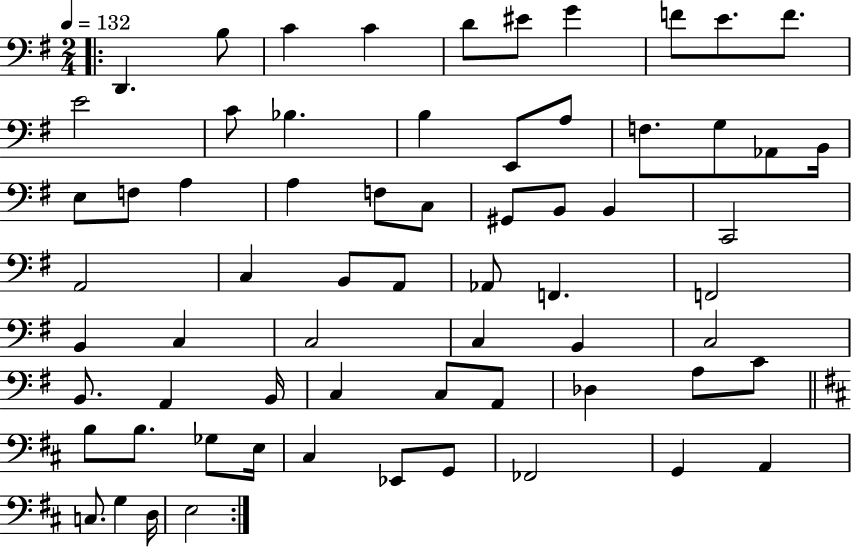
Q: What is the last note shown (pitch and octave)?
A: E3